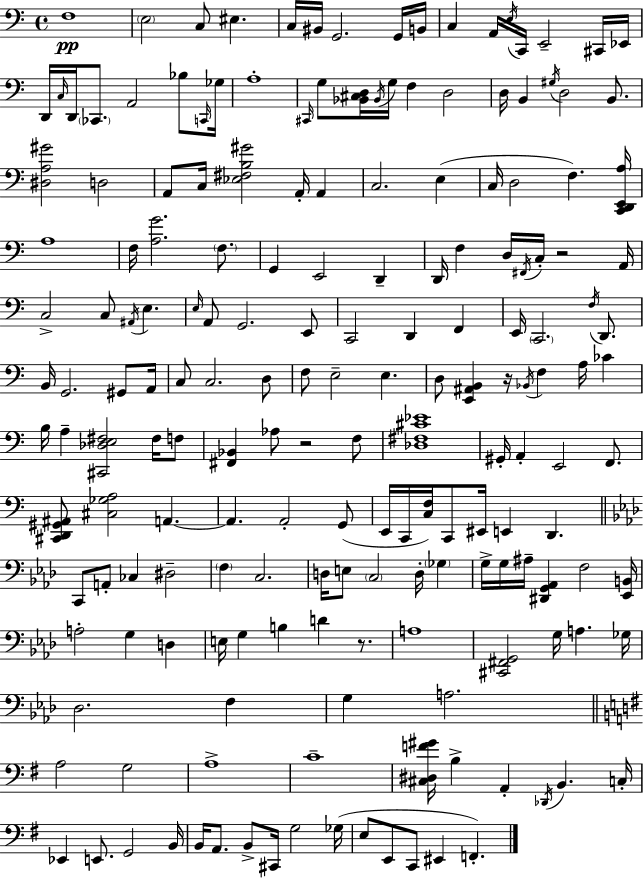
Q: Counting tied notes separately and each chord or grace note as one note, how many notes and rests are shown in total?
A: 182